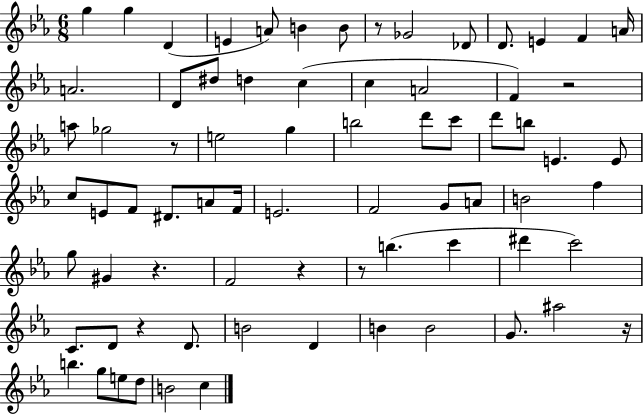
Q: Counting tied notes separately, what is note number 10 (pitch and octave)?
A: D4